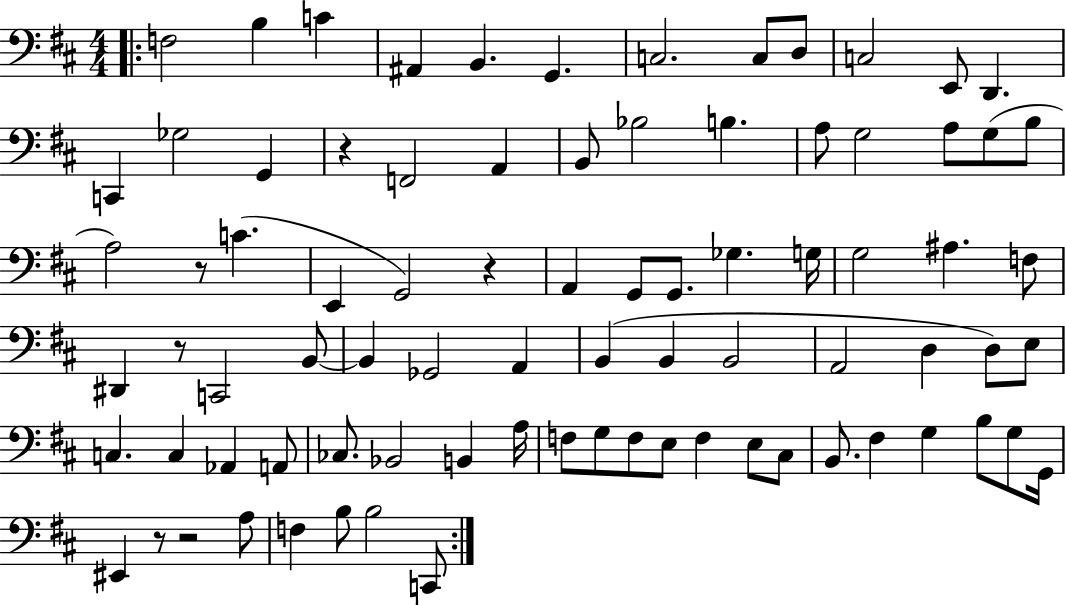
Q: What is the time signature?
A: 4/4